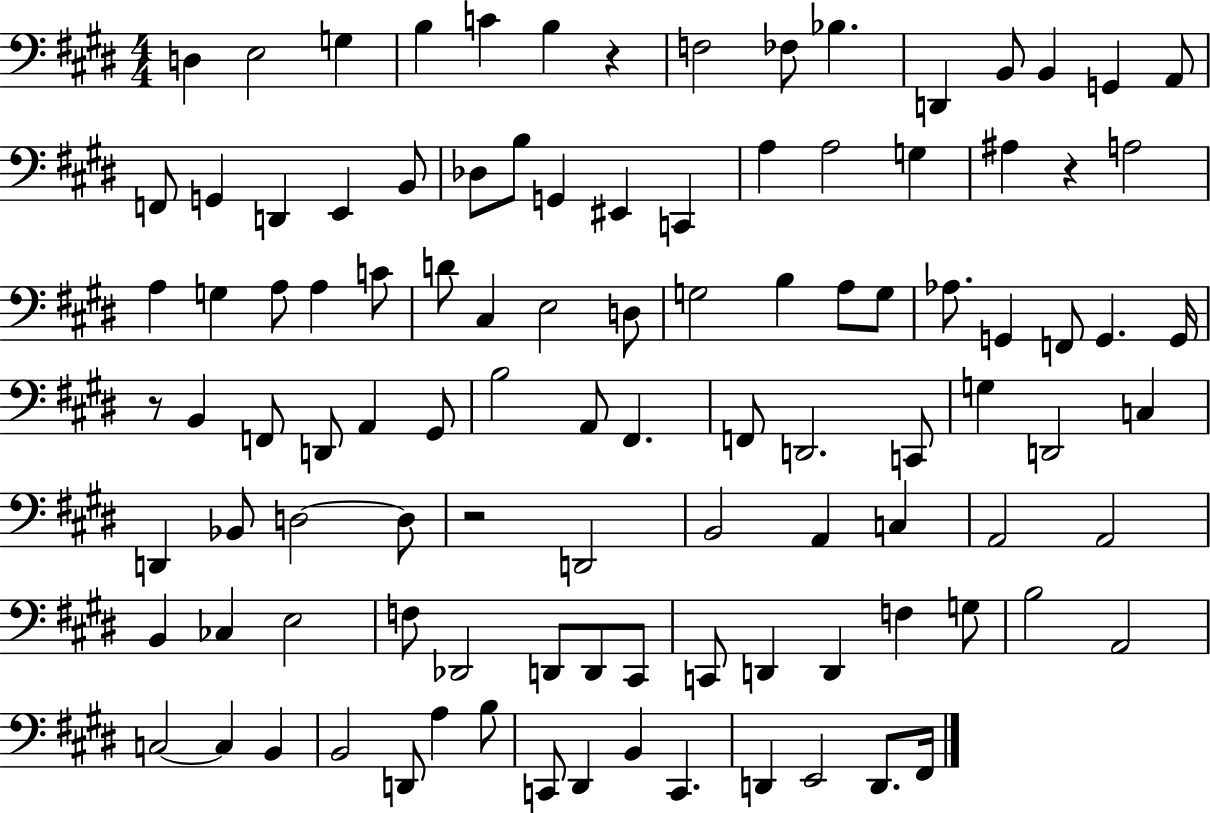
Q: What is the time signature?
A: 4/4